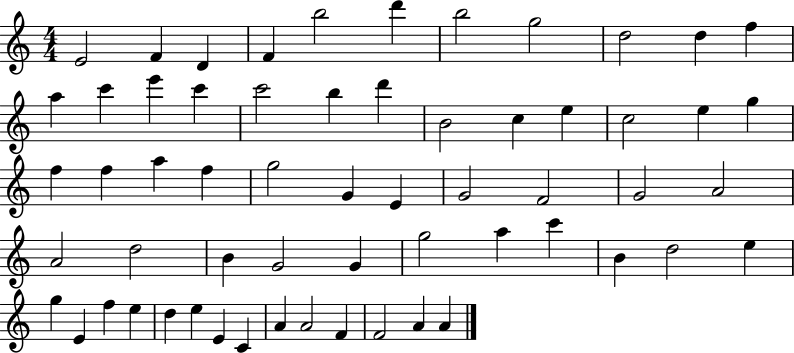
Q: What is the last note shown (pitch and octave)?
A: A4